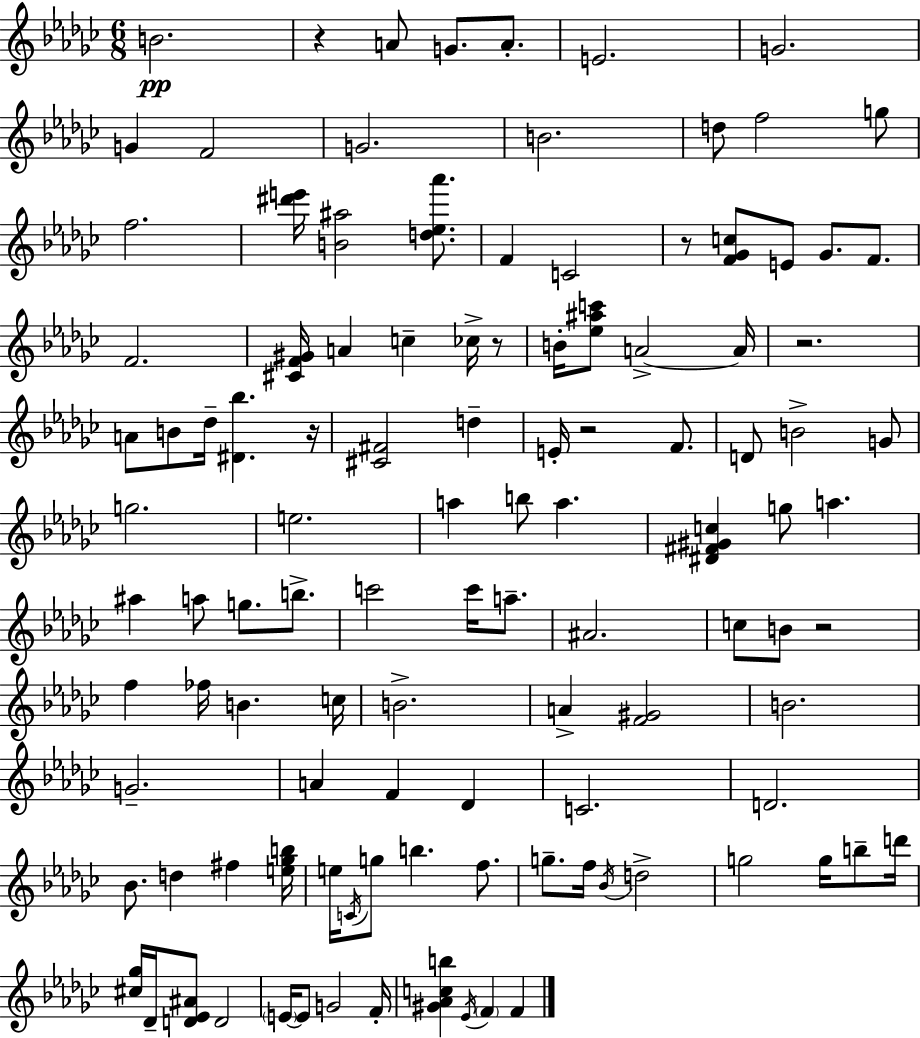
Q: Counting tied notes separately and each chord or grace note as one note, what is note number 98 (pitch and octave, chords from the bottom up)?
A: E4